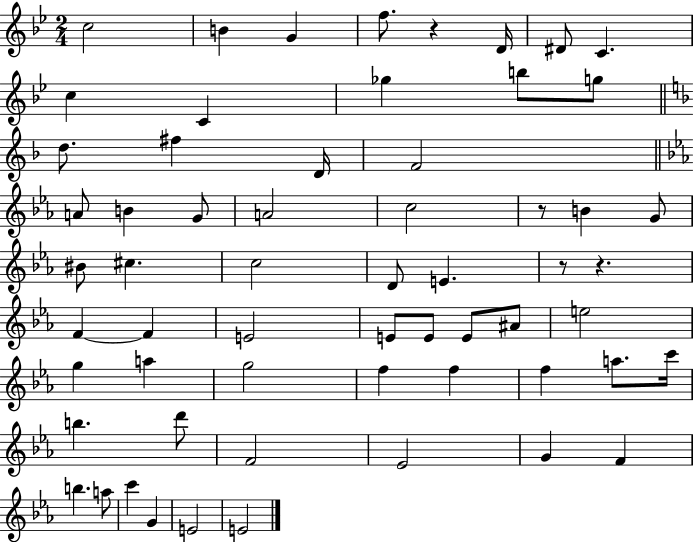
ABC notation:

X:1
T:
M:2/4
L:1/8
K:Bb
c4 | =B2 G2 | f3/2 z2 D/2 | ^D C3 |
c2 C2 | _g2 =b =g ||
K:F
d3/2 ^f2 D/2 | F4 ||
K:Cm
=A =B2 G | =A4 | c4 | z =B2 G |
^B ^c3 | c4 | D =E3 | z z3 |
F2- F2 | =E4 | =E =E =E ^A | =e4 |
g2 =a2 | g4 | f2 f2 | f2 =a3/2 c'/2 |
=b3 d' | F4 | E4 | G2 F2 |
=b3 =a | c'2 G2 | =E4 | =E4 |]